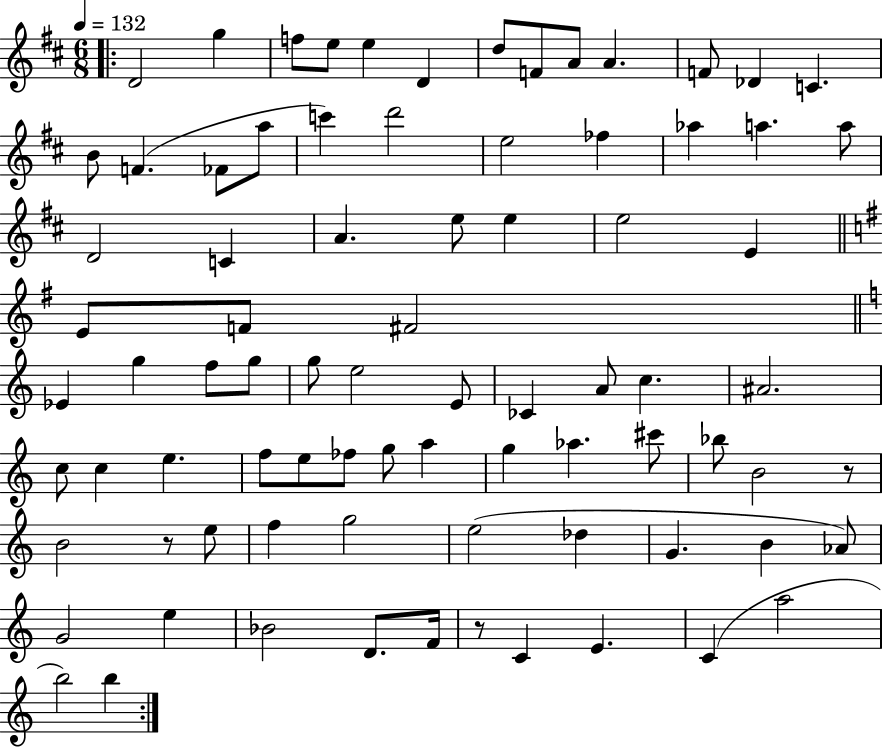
{
  \clef treble
  \numericTimeSignature
  \time 6/8
  \key d \major
  \tempo 4 = 132
  \repeat volta 2 { \bar ".|:" d'2 g''4 | f''8 e''8 e''4 d'4 | d''8 f'8 a'8 a'4. | f'8 des'4 c'4. | \break b'8 f'4.( fes'8 a''8 | c'''4) d'''2 | e''2 fes''4 | aes''4 a''4. a''8 | \break d'2 c'4 | a'4. e''8 e''4 | e''2 e'4 | \bar "||" \break \key e \minor e'8 f'8 fis'2 | \bar "||" \break \key a \minor ees'4 g''4 f''8 g''8 | g''8 e''2 e'8 | ces'4 a'8 c''4. | ais'2. | \break c''8 c''4 e''4. | f''8 e''8 fes''8 g''8 a''4 | g''4 aes''4. cis'''8 | bes''8 b'2 r8 | \break b'2 r8 e''8 | f''4 g''2 | e''2( des''4 | g'4. b'4 aes'8) | \break g'2 e''4 | bes'2 d'8. f'16 | r8 c'4 e'4. | c'4( a''2 | \break b''2) b''4 | }
}